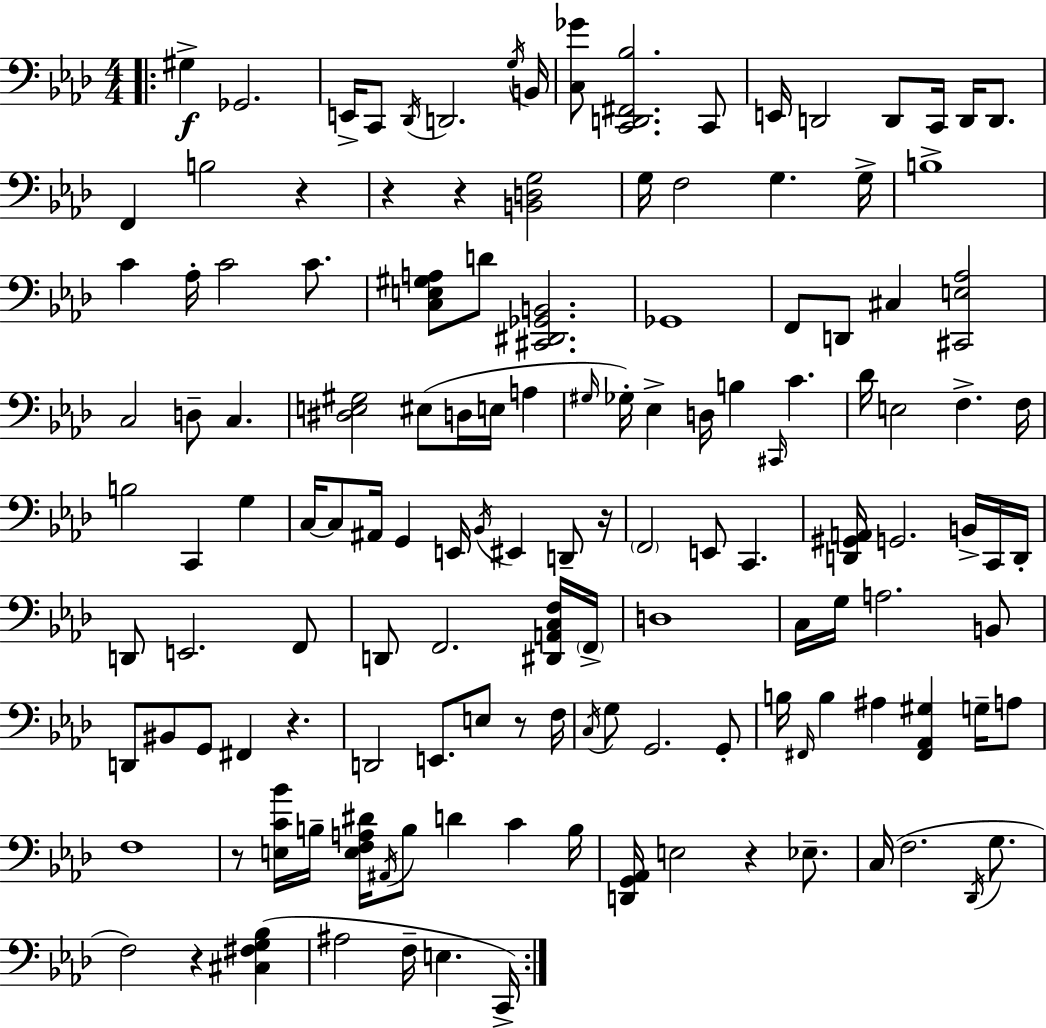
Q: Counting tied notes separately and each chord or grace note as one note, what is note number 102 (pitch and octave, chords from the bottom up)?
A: B3